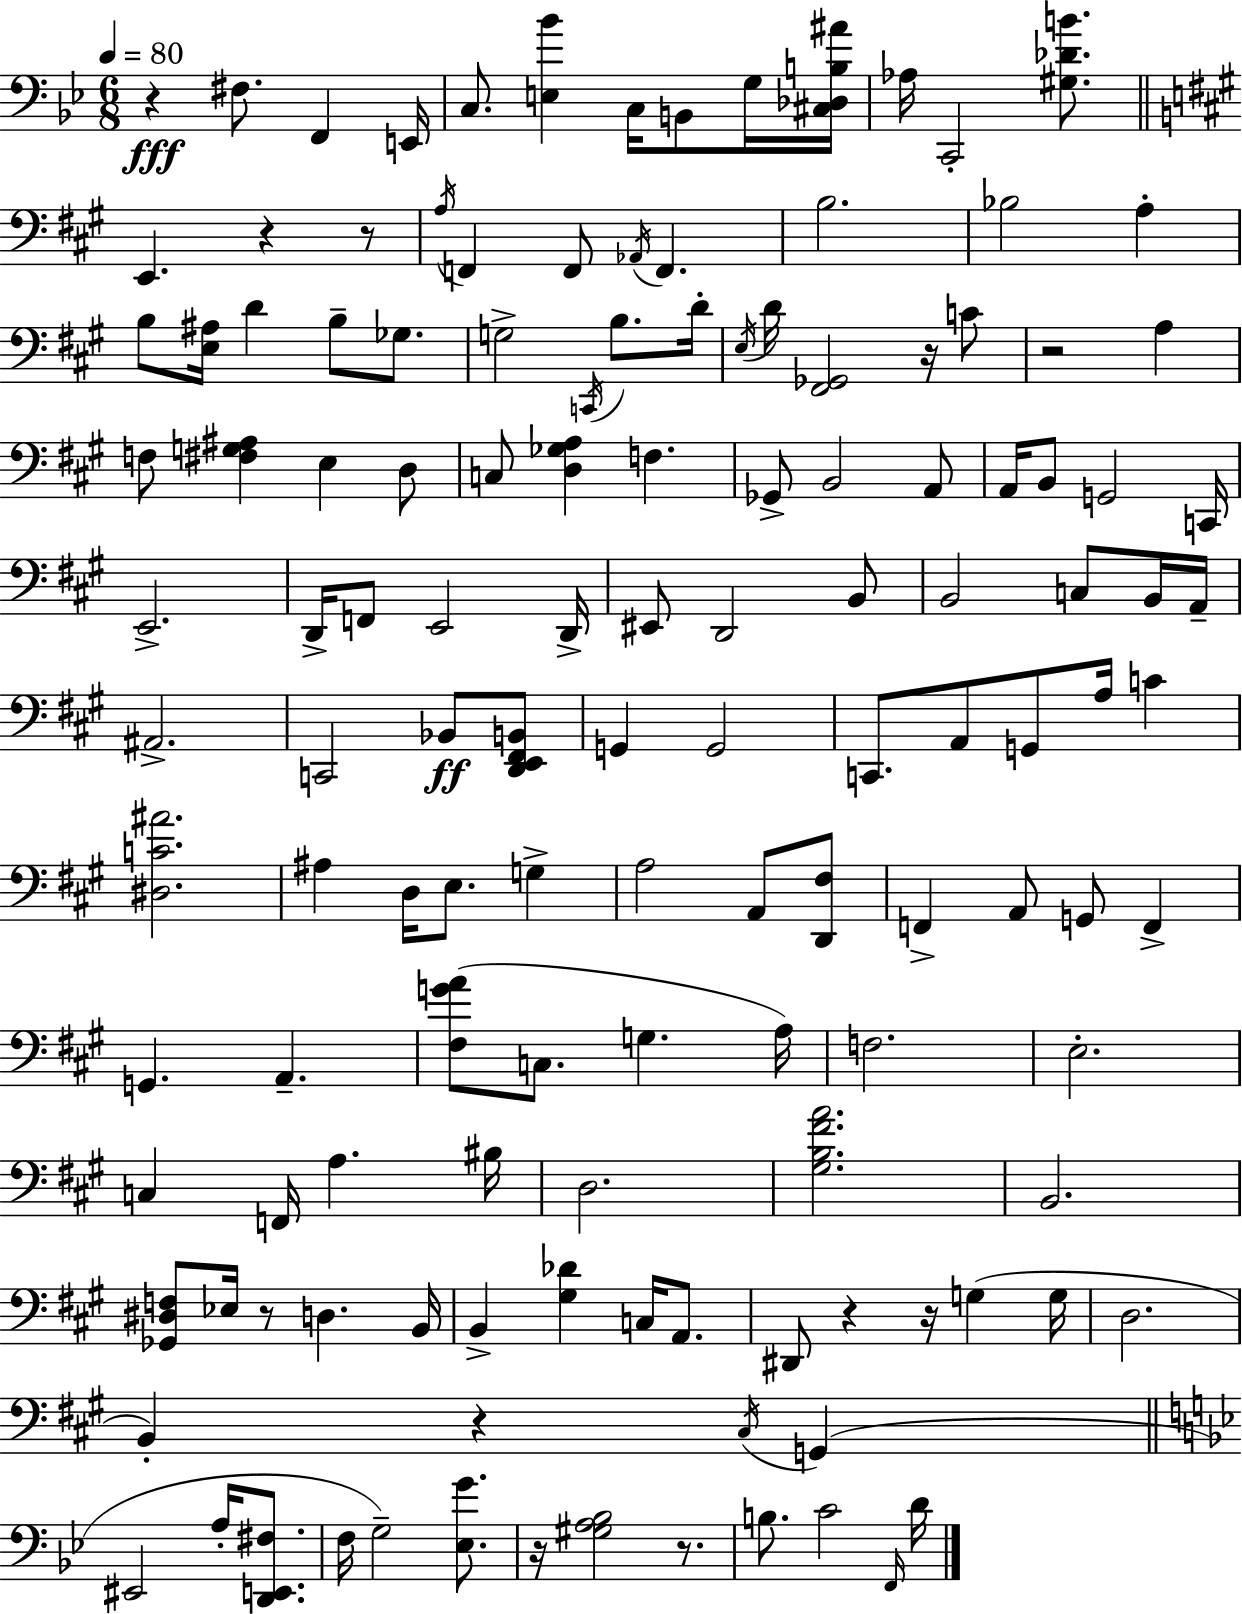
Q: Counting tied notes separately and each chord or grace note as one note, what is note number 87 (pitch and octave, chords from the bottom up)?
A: [F#3,G4,A4]